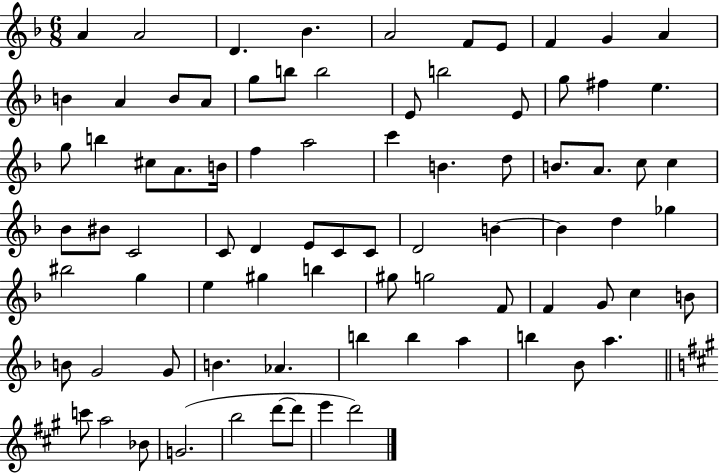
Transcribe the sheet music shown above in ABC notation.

X:1
T:
M:6/8
L:1/8
K:F
A2 A4 | D3 B3 | A4 F E | F2 G2 A2 |
=B2 A2 =B A | g =b =b4 | E =b4 E | g ^f2 e3 |
g =b2 ^c A3/2 =B/2 | f2 a4 | c'2 =B3 d | =B3/2 A3/2 c c2 |
B ^B C4 | C D2 E C C | D4 =B2- | =B2 d2 _g2 |
^b4 g2 | e2 ^g2 =b2 | ^g =g4 F | F2 G c2 =B |
=B G4 G | =B3 _A3 | =b2 =b2 a2 | =b2 _B a3 ||
K:A
=c' a4 _B | (=G6 | b4 d'- d' | e'2 d'4) |]